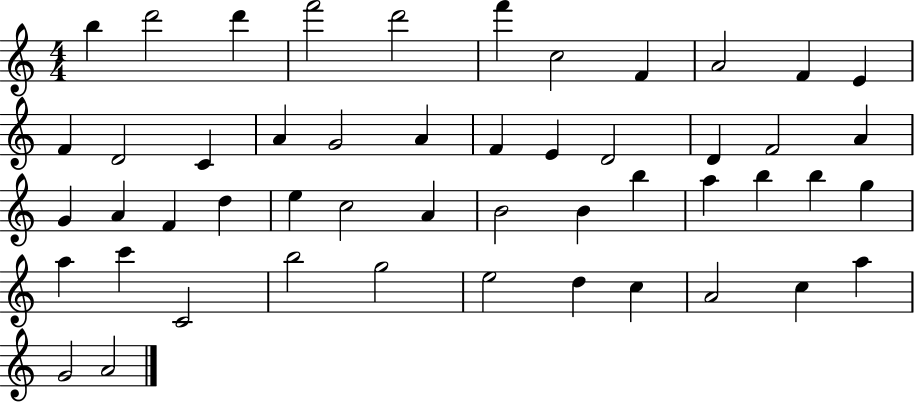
X:1
T:
M:4/4
L:1/8
K:C
b2 d'4 d'2 | f'4 d'4 | f'2 c4 F2 | A4 F2 E2 |
F2 D4 C2 | A2 G4 A2 | F2 E2 D4 | D2 F4 A2 |
G2 A2 F2 d2 | e2 c4 A2 | B4 B2 b2 | a2 b2 b2 g2 |
a2 c'2 C4 | b4 g4 | e4 d2 c2 | A4 c2 a2 |
G4 A4 |]